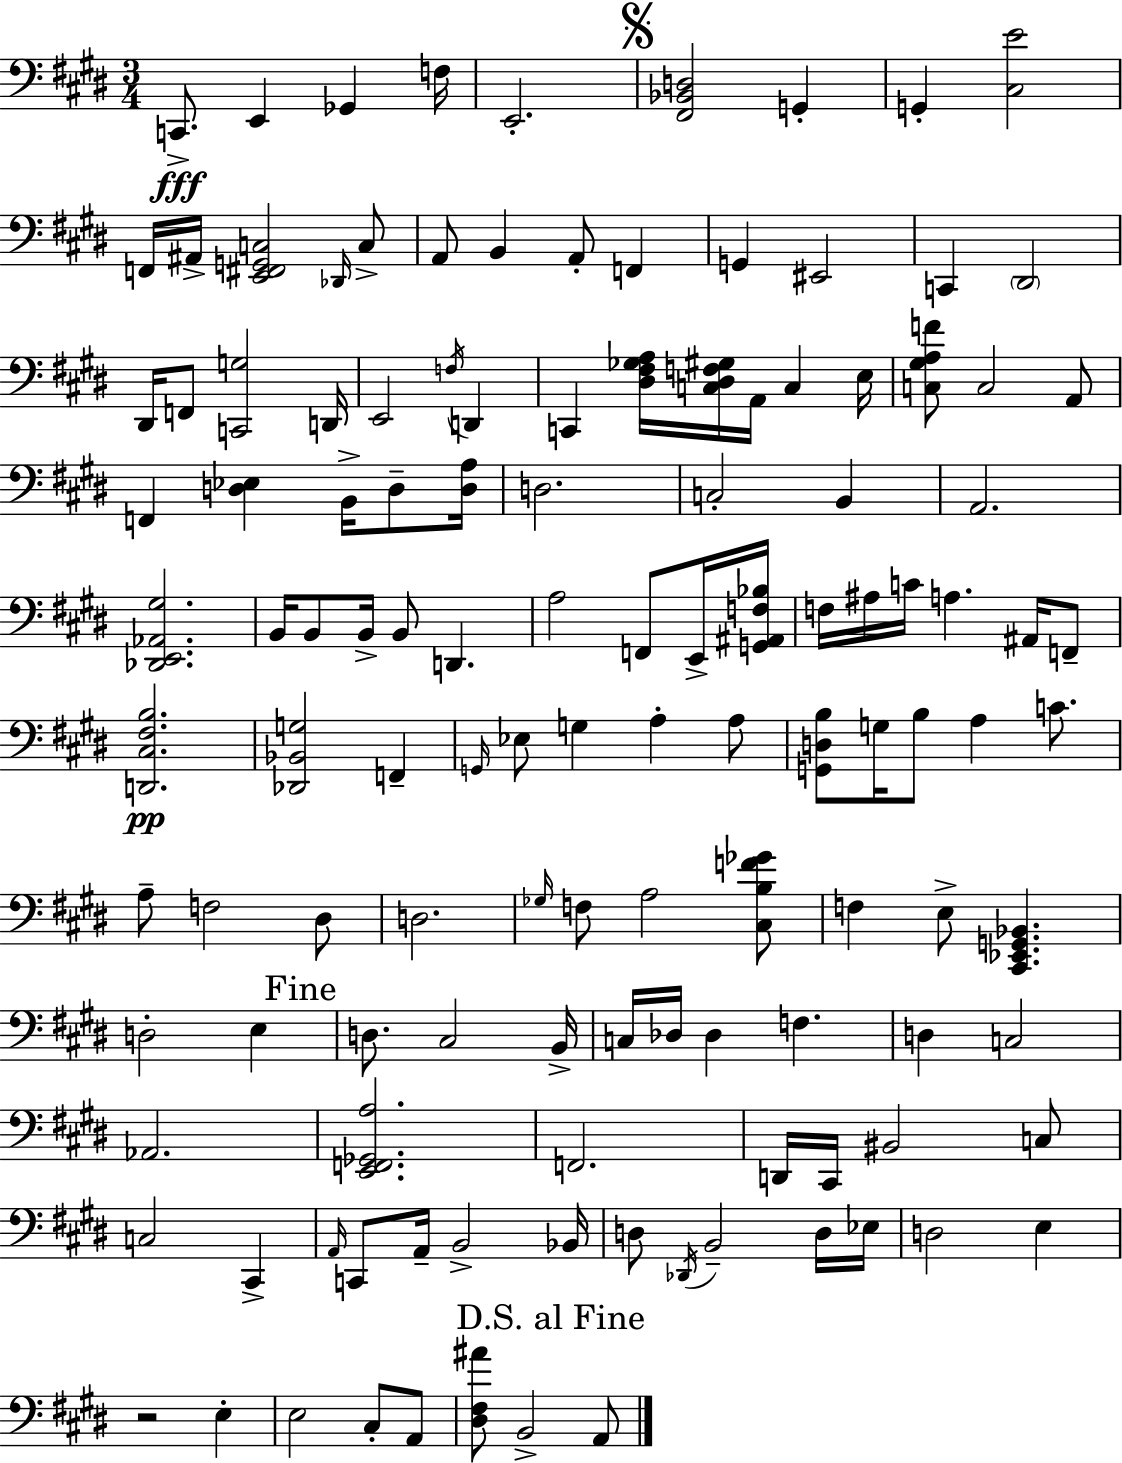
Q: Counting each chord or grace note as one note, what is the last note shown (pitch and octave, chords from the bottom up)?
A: A2